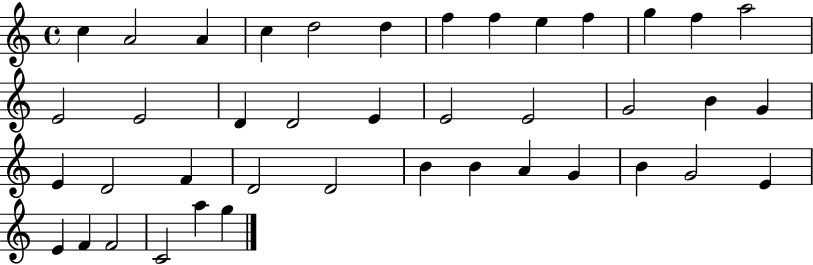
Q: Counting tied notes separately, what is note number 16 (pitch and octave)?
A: D4